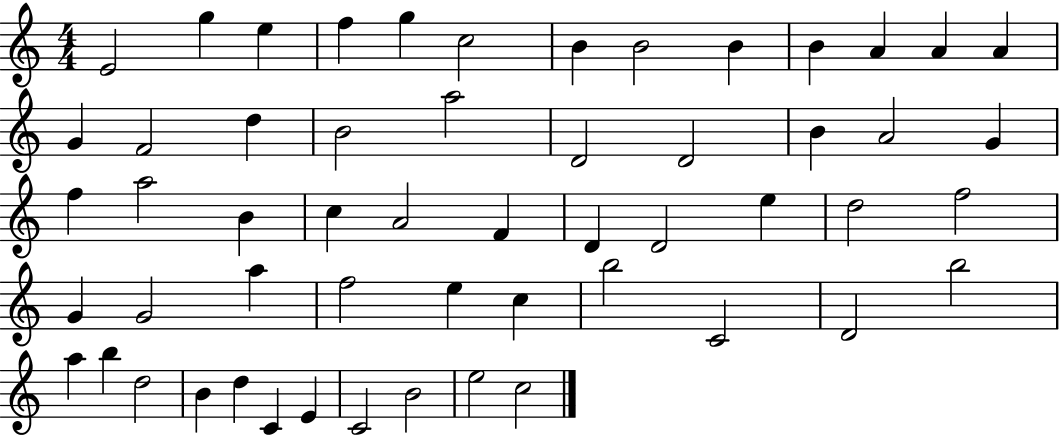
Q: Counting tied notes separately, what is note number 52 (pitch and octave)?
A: C4